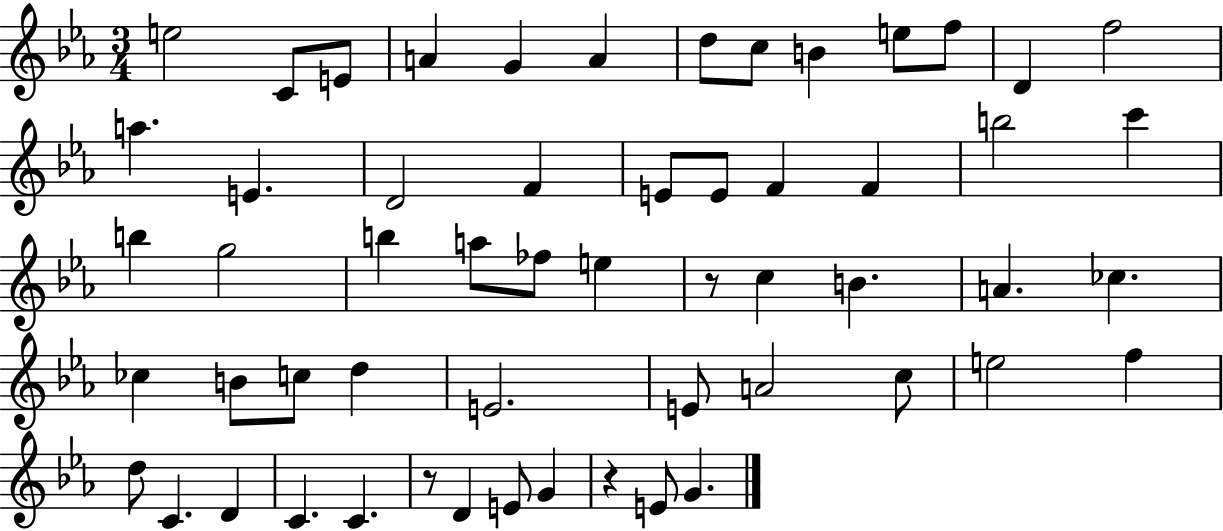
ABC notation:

X:1
T:
M:3/4
L:1/8
K:Eb
=e4 C =E | =A2 G2 =A2 | d c =B2 =e f | D2 f4 |
=a3 =E3 | D4 F2 | =E =E F2 F2 | =b4 c'2 |
=b2 g4 | =b2 =a _f =e2 | z c2 =B3 | =A3 _c3 |
_c2 =B =c d2 | =E6 | =E =A4 c | =e4 f2 |
d C3 D2 | C3 C3 | z D2 =E G2 | z2 =E G3 |]